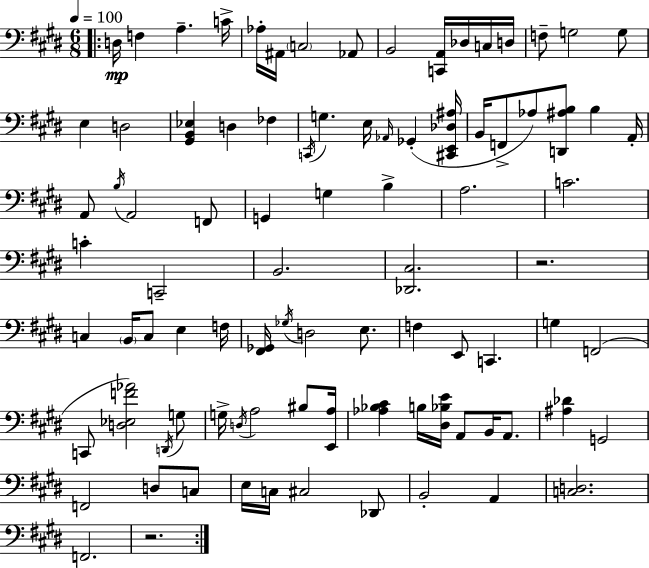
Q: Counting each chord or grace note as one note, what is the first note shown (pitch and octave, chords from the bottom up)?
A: D3